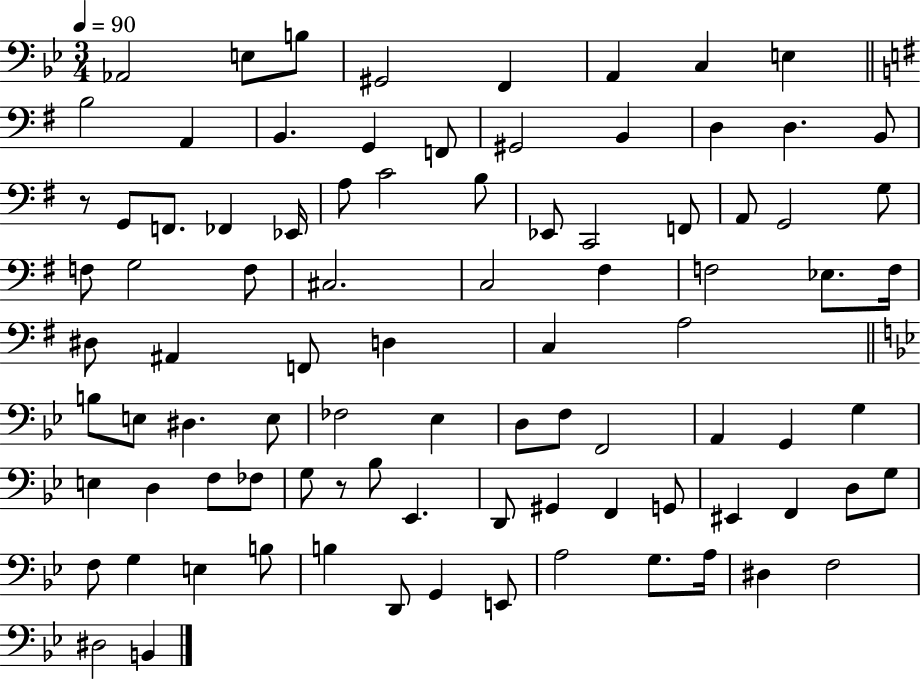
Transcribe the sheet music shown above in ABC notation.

X:1
T:
M:3/4
L:1/8
Q:1/4=90
K:Bb clef=bass
_A,,4 =E, =B, | ^G,,4 F,,2 | A,,2 C,2 =E,2 ||
K:G clef=bass
B,4 A,,2 | B,,3 G,,2 =F,, | ^G,,4 B,,2 | D,2 D,3 B,, |
z G,, =F,,3/2 _F,,2 _E,,/2 | A, C4 B, | _E,, C,,4 =F,, | A,, G,,4 G, |
=F, G,4 =F, | ^C,6 | C,4 F,2 | =F,4 _E,3/2 =F,/2 |
^D, ^A,,2 =F,, =D,2 | C,2 A,4 ||
K:Gm clef=bass
=B, =E, ^D,3 =E, | _F,4 E,2 | D, F, F,,4 | A,,2 G,,2 G,2 |
=E,2 D,2 F, _F, | G, z B, E,,3 | D,, ^G,,2 F,,2 =G,, | ^E,,2 F,,2 D, G, |
F, G,2 =E,2 =B, | =B,2 D,, G,,2 =E,, | A,4 G,3/2 A,/2 | ^D,2 F,4 |
^D,4 =B,,2 |]